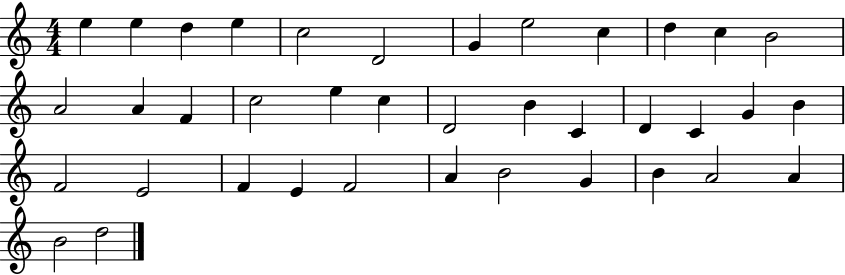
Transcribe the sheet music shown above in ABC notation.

X:1
T:
M:4/4
L:1/8
K:C
e2 e2 d2 e2 | c4 D4 | G2 e4 c2 | d2 c2 B4 |
A4 A2 F2 | c4 e2 c2 | D4 B2 C2 | D2 C2 G2 B2 |
F4 E4 | F2 E2 F4 | A2 B4 G2 | B2 A4 A2 |
B4 d4 |]